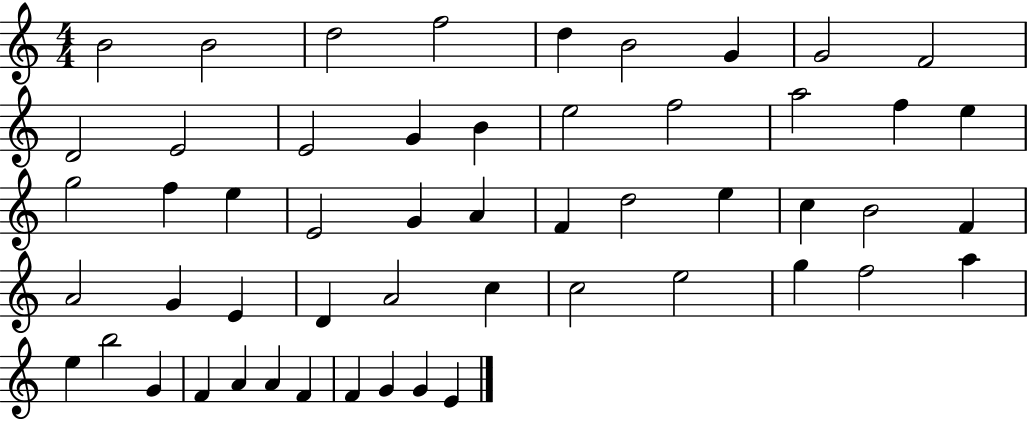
{
  \clef treble
  \numericTimeSignature
  \time 4/4
  \key c \major
  b'2 b'2 | d''2 f''2 | d''4 b'2 g'4 | g'2 f'2 | \break d'2 e'2 | e'2 g'4 b'4 | e''2 f''2 | a''2 f''4 e''4 | \break g''2 f''4 e''4 | e'2 g'4 a'4 | f'4 d''2 e''4 | c''4 b'2 f'4 | \break a'2 g'4 e'4 | d'4 a'2 c''4 | c''2 e''2 | g''4 f''2 a''4 | \break e''4 b''2 g'4 | f'4 a'4 a'4 f'4 | f'4 g'4 g'4 e'4 | \bar "|."
}